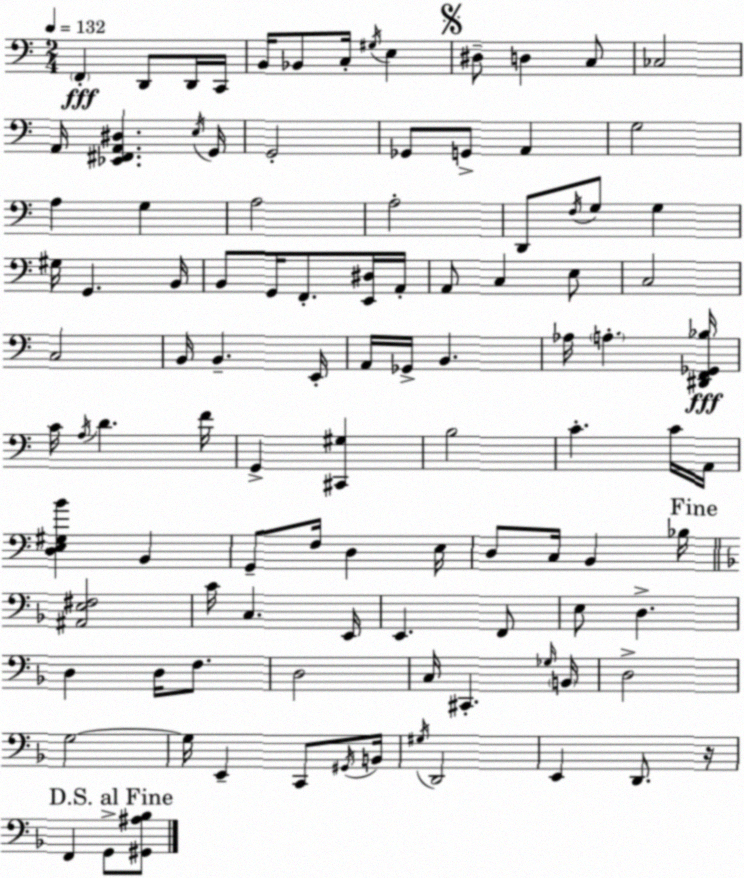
X:1
T:
M:2/4
L:1/8
Q:1/4=132
K:Am clef=bass
!fff!.F,,2 D,, D,,/2 C,,/2 | B,,/2 _B,, .C,/2 {/^G,/2} E,2 !segno!| !tenuto!^D, =D,2 C, | _C,4 |
A,,/2 [_E,,^F,,A,,^D,]3 {/=E,/2} G,,/2 | .G,,4 | _G,, !accent!=G,, A,,2 | G,4 |
A,2 G,2 | A,4 | .A,4 | D,, {/F,/2} G, G,2 |
^G,/2 =G,,3 B,,/2 | B,, G,,/2 .F,,3/2 [E,,^D,]/2 .A,,/2 | A,, C,2 E, | C,4 |
C,4 | B,,/2 !tenuto!B,,3 .E,,/2 | A,,/2 !accent!_G,,/2 B,,3 | _A,/2 .=A,3 !fff![^D,,F,,_G,,_B,]/2 |
C/2 {/A,/2} D3 F/2 | !accent!G,,2 [^C,,^G,]2 | B,4 | .C3 C/2 A,,/2 |
[D,E,^G,B]2 B,,2 | !tenuto!G,, F,/2 D,2 E,/2 | D, C,/2 B,,2 _B,/2 "^Fine"||
K:F clef=bass
[^A,,E,^F,]4 | C/2 C,3 E,,/2 | E,,3 F,, | E, !accent!D,3 |
D,2 D,/2 F,3/2 | D,4 | C,/2 .^C,,3 {_G,/2} =B,,/2 | !accent!D,4 |
G,4- | G,/2 !tenuto!E,,2 C,, {/^G,,/2} =B,,/2 | {/^G,/2} D,,4 | E,,2 D,,3/2 z/2 |
F,,2 !accent!G,, [^G,,^A,B,] "^D.S. al Fine"|]